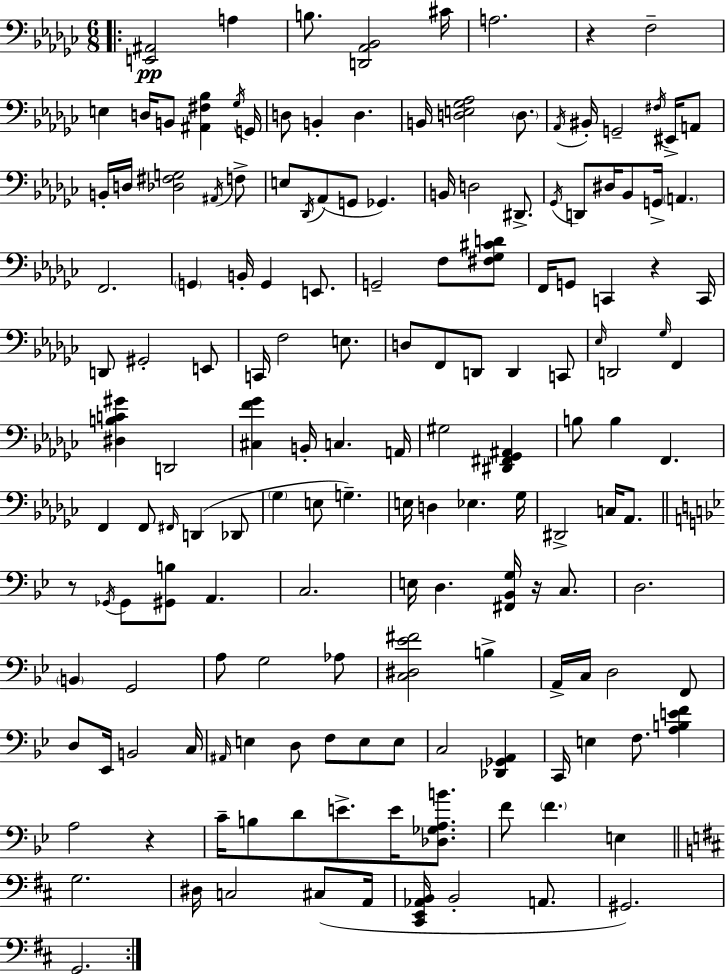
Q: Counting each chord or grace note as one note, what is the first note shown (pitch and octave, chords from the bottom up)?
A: [E2,A#2]